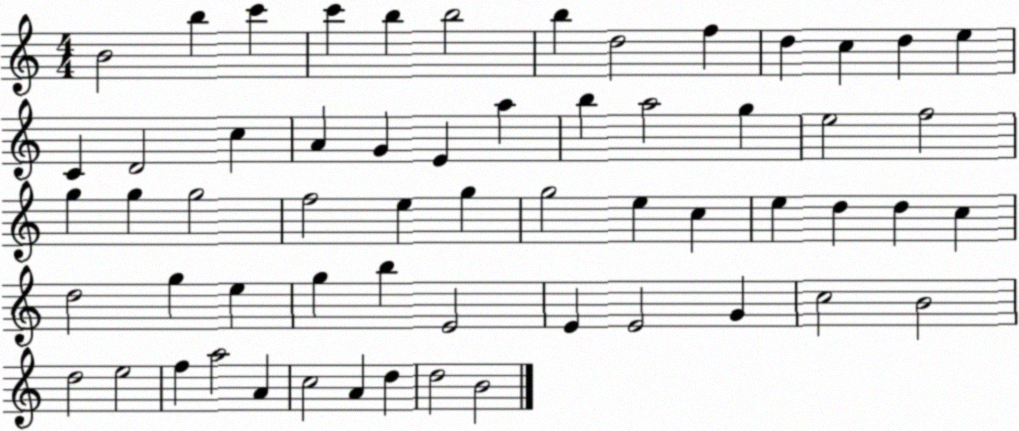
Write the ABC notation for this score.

X:1
T:
M:4/4
L:1/8
K:C
B4 b2 c'2 | c'2 b2 b4 | b2 d4 f2 | d2 c2 d2 e2 |
C2 D4 c2 | A2 G2 E2 a2 | b2 a4 g2 | e4 f4 |
g2 g2 g4 | f4 e2 g2 | g4 e2 c2 | e2 d2 d2 c2 |
d4 g2 e2 | g2 b2 E4 | E2 E4 G2 | c4 B4 |
d4 e4 | f2 a4 A2 | c4 A2 d2 | d4 B4 |]